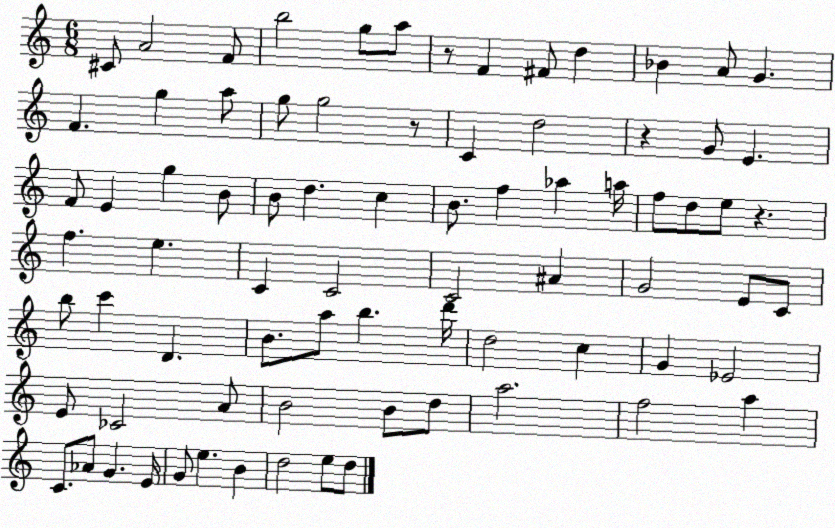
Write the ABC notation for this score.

X:1
T:
M:6/8
L:1/8
K:C
^C A4 F | b4 g a | z F2 ^F d2 | _B2 A G3 |
F3 g2 a | g g4 z | C2 d4 | z2 G E3 |
F E2 g2 B | B d3 c2 | B3/2 f2 _a2 =a/2 | f d e z3 |
f3 e3 | C2 C4 | C4 ^A2 | G4 E C |
b c'2 D3 | B3/2 a b3 d'/2 | d4 c2 | G2 _E4 |
E _C4 A | B4 B d | a6 | f4 a2 |
C3/2 _A G3 E/2 | G e3 B2 | d4 e d |]